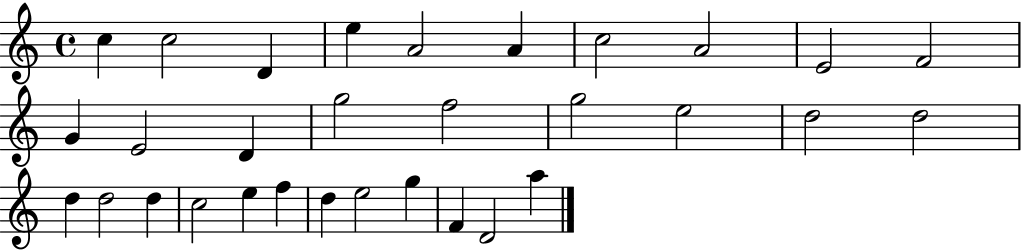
C5/q C5/h D4/q E5/q A4/h A4/q C5/h A4/h E4/h F4/h G4/q E4/h D4/q G5/h F5/h G5/h E5/h D5/h D5/h D5/q D5/h D5/q C5/h E5/q F5/q D5/q E5/h G5/q F4/q D4/h A5/q